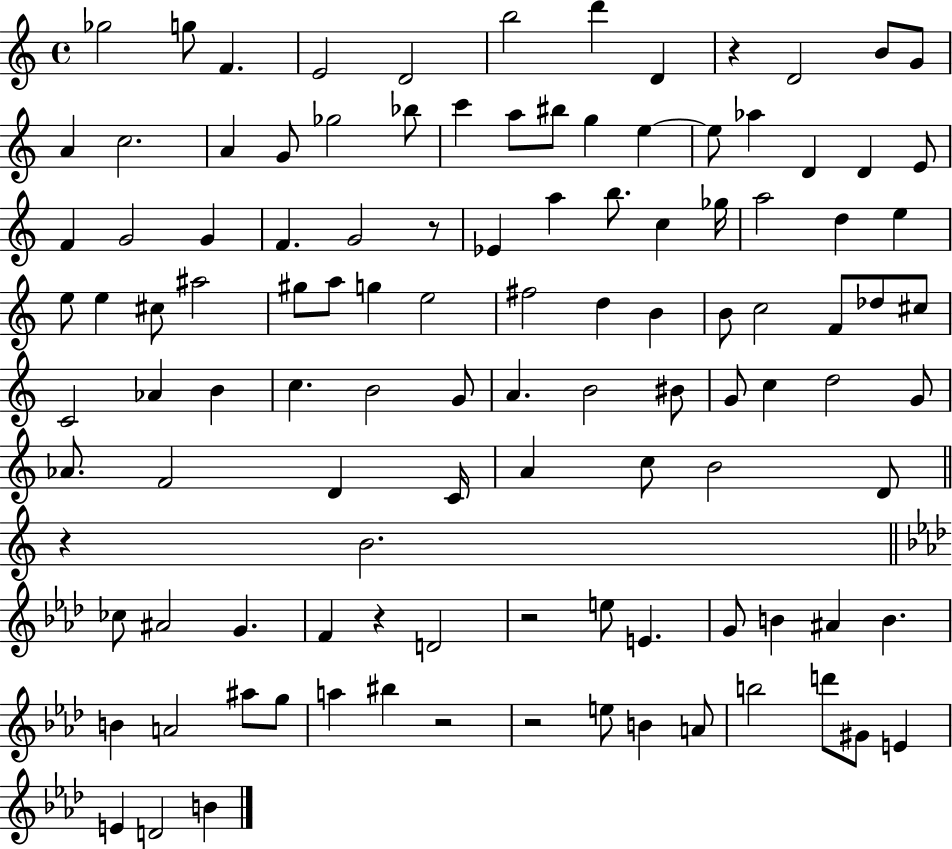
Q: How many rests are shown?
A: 7